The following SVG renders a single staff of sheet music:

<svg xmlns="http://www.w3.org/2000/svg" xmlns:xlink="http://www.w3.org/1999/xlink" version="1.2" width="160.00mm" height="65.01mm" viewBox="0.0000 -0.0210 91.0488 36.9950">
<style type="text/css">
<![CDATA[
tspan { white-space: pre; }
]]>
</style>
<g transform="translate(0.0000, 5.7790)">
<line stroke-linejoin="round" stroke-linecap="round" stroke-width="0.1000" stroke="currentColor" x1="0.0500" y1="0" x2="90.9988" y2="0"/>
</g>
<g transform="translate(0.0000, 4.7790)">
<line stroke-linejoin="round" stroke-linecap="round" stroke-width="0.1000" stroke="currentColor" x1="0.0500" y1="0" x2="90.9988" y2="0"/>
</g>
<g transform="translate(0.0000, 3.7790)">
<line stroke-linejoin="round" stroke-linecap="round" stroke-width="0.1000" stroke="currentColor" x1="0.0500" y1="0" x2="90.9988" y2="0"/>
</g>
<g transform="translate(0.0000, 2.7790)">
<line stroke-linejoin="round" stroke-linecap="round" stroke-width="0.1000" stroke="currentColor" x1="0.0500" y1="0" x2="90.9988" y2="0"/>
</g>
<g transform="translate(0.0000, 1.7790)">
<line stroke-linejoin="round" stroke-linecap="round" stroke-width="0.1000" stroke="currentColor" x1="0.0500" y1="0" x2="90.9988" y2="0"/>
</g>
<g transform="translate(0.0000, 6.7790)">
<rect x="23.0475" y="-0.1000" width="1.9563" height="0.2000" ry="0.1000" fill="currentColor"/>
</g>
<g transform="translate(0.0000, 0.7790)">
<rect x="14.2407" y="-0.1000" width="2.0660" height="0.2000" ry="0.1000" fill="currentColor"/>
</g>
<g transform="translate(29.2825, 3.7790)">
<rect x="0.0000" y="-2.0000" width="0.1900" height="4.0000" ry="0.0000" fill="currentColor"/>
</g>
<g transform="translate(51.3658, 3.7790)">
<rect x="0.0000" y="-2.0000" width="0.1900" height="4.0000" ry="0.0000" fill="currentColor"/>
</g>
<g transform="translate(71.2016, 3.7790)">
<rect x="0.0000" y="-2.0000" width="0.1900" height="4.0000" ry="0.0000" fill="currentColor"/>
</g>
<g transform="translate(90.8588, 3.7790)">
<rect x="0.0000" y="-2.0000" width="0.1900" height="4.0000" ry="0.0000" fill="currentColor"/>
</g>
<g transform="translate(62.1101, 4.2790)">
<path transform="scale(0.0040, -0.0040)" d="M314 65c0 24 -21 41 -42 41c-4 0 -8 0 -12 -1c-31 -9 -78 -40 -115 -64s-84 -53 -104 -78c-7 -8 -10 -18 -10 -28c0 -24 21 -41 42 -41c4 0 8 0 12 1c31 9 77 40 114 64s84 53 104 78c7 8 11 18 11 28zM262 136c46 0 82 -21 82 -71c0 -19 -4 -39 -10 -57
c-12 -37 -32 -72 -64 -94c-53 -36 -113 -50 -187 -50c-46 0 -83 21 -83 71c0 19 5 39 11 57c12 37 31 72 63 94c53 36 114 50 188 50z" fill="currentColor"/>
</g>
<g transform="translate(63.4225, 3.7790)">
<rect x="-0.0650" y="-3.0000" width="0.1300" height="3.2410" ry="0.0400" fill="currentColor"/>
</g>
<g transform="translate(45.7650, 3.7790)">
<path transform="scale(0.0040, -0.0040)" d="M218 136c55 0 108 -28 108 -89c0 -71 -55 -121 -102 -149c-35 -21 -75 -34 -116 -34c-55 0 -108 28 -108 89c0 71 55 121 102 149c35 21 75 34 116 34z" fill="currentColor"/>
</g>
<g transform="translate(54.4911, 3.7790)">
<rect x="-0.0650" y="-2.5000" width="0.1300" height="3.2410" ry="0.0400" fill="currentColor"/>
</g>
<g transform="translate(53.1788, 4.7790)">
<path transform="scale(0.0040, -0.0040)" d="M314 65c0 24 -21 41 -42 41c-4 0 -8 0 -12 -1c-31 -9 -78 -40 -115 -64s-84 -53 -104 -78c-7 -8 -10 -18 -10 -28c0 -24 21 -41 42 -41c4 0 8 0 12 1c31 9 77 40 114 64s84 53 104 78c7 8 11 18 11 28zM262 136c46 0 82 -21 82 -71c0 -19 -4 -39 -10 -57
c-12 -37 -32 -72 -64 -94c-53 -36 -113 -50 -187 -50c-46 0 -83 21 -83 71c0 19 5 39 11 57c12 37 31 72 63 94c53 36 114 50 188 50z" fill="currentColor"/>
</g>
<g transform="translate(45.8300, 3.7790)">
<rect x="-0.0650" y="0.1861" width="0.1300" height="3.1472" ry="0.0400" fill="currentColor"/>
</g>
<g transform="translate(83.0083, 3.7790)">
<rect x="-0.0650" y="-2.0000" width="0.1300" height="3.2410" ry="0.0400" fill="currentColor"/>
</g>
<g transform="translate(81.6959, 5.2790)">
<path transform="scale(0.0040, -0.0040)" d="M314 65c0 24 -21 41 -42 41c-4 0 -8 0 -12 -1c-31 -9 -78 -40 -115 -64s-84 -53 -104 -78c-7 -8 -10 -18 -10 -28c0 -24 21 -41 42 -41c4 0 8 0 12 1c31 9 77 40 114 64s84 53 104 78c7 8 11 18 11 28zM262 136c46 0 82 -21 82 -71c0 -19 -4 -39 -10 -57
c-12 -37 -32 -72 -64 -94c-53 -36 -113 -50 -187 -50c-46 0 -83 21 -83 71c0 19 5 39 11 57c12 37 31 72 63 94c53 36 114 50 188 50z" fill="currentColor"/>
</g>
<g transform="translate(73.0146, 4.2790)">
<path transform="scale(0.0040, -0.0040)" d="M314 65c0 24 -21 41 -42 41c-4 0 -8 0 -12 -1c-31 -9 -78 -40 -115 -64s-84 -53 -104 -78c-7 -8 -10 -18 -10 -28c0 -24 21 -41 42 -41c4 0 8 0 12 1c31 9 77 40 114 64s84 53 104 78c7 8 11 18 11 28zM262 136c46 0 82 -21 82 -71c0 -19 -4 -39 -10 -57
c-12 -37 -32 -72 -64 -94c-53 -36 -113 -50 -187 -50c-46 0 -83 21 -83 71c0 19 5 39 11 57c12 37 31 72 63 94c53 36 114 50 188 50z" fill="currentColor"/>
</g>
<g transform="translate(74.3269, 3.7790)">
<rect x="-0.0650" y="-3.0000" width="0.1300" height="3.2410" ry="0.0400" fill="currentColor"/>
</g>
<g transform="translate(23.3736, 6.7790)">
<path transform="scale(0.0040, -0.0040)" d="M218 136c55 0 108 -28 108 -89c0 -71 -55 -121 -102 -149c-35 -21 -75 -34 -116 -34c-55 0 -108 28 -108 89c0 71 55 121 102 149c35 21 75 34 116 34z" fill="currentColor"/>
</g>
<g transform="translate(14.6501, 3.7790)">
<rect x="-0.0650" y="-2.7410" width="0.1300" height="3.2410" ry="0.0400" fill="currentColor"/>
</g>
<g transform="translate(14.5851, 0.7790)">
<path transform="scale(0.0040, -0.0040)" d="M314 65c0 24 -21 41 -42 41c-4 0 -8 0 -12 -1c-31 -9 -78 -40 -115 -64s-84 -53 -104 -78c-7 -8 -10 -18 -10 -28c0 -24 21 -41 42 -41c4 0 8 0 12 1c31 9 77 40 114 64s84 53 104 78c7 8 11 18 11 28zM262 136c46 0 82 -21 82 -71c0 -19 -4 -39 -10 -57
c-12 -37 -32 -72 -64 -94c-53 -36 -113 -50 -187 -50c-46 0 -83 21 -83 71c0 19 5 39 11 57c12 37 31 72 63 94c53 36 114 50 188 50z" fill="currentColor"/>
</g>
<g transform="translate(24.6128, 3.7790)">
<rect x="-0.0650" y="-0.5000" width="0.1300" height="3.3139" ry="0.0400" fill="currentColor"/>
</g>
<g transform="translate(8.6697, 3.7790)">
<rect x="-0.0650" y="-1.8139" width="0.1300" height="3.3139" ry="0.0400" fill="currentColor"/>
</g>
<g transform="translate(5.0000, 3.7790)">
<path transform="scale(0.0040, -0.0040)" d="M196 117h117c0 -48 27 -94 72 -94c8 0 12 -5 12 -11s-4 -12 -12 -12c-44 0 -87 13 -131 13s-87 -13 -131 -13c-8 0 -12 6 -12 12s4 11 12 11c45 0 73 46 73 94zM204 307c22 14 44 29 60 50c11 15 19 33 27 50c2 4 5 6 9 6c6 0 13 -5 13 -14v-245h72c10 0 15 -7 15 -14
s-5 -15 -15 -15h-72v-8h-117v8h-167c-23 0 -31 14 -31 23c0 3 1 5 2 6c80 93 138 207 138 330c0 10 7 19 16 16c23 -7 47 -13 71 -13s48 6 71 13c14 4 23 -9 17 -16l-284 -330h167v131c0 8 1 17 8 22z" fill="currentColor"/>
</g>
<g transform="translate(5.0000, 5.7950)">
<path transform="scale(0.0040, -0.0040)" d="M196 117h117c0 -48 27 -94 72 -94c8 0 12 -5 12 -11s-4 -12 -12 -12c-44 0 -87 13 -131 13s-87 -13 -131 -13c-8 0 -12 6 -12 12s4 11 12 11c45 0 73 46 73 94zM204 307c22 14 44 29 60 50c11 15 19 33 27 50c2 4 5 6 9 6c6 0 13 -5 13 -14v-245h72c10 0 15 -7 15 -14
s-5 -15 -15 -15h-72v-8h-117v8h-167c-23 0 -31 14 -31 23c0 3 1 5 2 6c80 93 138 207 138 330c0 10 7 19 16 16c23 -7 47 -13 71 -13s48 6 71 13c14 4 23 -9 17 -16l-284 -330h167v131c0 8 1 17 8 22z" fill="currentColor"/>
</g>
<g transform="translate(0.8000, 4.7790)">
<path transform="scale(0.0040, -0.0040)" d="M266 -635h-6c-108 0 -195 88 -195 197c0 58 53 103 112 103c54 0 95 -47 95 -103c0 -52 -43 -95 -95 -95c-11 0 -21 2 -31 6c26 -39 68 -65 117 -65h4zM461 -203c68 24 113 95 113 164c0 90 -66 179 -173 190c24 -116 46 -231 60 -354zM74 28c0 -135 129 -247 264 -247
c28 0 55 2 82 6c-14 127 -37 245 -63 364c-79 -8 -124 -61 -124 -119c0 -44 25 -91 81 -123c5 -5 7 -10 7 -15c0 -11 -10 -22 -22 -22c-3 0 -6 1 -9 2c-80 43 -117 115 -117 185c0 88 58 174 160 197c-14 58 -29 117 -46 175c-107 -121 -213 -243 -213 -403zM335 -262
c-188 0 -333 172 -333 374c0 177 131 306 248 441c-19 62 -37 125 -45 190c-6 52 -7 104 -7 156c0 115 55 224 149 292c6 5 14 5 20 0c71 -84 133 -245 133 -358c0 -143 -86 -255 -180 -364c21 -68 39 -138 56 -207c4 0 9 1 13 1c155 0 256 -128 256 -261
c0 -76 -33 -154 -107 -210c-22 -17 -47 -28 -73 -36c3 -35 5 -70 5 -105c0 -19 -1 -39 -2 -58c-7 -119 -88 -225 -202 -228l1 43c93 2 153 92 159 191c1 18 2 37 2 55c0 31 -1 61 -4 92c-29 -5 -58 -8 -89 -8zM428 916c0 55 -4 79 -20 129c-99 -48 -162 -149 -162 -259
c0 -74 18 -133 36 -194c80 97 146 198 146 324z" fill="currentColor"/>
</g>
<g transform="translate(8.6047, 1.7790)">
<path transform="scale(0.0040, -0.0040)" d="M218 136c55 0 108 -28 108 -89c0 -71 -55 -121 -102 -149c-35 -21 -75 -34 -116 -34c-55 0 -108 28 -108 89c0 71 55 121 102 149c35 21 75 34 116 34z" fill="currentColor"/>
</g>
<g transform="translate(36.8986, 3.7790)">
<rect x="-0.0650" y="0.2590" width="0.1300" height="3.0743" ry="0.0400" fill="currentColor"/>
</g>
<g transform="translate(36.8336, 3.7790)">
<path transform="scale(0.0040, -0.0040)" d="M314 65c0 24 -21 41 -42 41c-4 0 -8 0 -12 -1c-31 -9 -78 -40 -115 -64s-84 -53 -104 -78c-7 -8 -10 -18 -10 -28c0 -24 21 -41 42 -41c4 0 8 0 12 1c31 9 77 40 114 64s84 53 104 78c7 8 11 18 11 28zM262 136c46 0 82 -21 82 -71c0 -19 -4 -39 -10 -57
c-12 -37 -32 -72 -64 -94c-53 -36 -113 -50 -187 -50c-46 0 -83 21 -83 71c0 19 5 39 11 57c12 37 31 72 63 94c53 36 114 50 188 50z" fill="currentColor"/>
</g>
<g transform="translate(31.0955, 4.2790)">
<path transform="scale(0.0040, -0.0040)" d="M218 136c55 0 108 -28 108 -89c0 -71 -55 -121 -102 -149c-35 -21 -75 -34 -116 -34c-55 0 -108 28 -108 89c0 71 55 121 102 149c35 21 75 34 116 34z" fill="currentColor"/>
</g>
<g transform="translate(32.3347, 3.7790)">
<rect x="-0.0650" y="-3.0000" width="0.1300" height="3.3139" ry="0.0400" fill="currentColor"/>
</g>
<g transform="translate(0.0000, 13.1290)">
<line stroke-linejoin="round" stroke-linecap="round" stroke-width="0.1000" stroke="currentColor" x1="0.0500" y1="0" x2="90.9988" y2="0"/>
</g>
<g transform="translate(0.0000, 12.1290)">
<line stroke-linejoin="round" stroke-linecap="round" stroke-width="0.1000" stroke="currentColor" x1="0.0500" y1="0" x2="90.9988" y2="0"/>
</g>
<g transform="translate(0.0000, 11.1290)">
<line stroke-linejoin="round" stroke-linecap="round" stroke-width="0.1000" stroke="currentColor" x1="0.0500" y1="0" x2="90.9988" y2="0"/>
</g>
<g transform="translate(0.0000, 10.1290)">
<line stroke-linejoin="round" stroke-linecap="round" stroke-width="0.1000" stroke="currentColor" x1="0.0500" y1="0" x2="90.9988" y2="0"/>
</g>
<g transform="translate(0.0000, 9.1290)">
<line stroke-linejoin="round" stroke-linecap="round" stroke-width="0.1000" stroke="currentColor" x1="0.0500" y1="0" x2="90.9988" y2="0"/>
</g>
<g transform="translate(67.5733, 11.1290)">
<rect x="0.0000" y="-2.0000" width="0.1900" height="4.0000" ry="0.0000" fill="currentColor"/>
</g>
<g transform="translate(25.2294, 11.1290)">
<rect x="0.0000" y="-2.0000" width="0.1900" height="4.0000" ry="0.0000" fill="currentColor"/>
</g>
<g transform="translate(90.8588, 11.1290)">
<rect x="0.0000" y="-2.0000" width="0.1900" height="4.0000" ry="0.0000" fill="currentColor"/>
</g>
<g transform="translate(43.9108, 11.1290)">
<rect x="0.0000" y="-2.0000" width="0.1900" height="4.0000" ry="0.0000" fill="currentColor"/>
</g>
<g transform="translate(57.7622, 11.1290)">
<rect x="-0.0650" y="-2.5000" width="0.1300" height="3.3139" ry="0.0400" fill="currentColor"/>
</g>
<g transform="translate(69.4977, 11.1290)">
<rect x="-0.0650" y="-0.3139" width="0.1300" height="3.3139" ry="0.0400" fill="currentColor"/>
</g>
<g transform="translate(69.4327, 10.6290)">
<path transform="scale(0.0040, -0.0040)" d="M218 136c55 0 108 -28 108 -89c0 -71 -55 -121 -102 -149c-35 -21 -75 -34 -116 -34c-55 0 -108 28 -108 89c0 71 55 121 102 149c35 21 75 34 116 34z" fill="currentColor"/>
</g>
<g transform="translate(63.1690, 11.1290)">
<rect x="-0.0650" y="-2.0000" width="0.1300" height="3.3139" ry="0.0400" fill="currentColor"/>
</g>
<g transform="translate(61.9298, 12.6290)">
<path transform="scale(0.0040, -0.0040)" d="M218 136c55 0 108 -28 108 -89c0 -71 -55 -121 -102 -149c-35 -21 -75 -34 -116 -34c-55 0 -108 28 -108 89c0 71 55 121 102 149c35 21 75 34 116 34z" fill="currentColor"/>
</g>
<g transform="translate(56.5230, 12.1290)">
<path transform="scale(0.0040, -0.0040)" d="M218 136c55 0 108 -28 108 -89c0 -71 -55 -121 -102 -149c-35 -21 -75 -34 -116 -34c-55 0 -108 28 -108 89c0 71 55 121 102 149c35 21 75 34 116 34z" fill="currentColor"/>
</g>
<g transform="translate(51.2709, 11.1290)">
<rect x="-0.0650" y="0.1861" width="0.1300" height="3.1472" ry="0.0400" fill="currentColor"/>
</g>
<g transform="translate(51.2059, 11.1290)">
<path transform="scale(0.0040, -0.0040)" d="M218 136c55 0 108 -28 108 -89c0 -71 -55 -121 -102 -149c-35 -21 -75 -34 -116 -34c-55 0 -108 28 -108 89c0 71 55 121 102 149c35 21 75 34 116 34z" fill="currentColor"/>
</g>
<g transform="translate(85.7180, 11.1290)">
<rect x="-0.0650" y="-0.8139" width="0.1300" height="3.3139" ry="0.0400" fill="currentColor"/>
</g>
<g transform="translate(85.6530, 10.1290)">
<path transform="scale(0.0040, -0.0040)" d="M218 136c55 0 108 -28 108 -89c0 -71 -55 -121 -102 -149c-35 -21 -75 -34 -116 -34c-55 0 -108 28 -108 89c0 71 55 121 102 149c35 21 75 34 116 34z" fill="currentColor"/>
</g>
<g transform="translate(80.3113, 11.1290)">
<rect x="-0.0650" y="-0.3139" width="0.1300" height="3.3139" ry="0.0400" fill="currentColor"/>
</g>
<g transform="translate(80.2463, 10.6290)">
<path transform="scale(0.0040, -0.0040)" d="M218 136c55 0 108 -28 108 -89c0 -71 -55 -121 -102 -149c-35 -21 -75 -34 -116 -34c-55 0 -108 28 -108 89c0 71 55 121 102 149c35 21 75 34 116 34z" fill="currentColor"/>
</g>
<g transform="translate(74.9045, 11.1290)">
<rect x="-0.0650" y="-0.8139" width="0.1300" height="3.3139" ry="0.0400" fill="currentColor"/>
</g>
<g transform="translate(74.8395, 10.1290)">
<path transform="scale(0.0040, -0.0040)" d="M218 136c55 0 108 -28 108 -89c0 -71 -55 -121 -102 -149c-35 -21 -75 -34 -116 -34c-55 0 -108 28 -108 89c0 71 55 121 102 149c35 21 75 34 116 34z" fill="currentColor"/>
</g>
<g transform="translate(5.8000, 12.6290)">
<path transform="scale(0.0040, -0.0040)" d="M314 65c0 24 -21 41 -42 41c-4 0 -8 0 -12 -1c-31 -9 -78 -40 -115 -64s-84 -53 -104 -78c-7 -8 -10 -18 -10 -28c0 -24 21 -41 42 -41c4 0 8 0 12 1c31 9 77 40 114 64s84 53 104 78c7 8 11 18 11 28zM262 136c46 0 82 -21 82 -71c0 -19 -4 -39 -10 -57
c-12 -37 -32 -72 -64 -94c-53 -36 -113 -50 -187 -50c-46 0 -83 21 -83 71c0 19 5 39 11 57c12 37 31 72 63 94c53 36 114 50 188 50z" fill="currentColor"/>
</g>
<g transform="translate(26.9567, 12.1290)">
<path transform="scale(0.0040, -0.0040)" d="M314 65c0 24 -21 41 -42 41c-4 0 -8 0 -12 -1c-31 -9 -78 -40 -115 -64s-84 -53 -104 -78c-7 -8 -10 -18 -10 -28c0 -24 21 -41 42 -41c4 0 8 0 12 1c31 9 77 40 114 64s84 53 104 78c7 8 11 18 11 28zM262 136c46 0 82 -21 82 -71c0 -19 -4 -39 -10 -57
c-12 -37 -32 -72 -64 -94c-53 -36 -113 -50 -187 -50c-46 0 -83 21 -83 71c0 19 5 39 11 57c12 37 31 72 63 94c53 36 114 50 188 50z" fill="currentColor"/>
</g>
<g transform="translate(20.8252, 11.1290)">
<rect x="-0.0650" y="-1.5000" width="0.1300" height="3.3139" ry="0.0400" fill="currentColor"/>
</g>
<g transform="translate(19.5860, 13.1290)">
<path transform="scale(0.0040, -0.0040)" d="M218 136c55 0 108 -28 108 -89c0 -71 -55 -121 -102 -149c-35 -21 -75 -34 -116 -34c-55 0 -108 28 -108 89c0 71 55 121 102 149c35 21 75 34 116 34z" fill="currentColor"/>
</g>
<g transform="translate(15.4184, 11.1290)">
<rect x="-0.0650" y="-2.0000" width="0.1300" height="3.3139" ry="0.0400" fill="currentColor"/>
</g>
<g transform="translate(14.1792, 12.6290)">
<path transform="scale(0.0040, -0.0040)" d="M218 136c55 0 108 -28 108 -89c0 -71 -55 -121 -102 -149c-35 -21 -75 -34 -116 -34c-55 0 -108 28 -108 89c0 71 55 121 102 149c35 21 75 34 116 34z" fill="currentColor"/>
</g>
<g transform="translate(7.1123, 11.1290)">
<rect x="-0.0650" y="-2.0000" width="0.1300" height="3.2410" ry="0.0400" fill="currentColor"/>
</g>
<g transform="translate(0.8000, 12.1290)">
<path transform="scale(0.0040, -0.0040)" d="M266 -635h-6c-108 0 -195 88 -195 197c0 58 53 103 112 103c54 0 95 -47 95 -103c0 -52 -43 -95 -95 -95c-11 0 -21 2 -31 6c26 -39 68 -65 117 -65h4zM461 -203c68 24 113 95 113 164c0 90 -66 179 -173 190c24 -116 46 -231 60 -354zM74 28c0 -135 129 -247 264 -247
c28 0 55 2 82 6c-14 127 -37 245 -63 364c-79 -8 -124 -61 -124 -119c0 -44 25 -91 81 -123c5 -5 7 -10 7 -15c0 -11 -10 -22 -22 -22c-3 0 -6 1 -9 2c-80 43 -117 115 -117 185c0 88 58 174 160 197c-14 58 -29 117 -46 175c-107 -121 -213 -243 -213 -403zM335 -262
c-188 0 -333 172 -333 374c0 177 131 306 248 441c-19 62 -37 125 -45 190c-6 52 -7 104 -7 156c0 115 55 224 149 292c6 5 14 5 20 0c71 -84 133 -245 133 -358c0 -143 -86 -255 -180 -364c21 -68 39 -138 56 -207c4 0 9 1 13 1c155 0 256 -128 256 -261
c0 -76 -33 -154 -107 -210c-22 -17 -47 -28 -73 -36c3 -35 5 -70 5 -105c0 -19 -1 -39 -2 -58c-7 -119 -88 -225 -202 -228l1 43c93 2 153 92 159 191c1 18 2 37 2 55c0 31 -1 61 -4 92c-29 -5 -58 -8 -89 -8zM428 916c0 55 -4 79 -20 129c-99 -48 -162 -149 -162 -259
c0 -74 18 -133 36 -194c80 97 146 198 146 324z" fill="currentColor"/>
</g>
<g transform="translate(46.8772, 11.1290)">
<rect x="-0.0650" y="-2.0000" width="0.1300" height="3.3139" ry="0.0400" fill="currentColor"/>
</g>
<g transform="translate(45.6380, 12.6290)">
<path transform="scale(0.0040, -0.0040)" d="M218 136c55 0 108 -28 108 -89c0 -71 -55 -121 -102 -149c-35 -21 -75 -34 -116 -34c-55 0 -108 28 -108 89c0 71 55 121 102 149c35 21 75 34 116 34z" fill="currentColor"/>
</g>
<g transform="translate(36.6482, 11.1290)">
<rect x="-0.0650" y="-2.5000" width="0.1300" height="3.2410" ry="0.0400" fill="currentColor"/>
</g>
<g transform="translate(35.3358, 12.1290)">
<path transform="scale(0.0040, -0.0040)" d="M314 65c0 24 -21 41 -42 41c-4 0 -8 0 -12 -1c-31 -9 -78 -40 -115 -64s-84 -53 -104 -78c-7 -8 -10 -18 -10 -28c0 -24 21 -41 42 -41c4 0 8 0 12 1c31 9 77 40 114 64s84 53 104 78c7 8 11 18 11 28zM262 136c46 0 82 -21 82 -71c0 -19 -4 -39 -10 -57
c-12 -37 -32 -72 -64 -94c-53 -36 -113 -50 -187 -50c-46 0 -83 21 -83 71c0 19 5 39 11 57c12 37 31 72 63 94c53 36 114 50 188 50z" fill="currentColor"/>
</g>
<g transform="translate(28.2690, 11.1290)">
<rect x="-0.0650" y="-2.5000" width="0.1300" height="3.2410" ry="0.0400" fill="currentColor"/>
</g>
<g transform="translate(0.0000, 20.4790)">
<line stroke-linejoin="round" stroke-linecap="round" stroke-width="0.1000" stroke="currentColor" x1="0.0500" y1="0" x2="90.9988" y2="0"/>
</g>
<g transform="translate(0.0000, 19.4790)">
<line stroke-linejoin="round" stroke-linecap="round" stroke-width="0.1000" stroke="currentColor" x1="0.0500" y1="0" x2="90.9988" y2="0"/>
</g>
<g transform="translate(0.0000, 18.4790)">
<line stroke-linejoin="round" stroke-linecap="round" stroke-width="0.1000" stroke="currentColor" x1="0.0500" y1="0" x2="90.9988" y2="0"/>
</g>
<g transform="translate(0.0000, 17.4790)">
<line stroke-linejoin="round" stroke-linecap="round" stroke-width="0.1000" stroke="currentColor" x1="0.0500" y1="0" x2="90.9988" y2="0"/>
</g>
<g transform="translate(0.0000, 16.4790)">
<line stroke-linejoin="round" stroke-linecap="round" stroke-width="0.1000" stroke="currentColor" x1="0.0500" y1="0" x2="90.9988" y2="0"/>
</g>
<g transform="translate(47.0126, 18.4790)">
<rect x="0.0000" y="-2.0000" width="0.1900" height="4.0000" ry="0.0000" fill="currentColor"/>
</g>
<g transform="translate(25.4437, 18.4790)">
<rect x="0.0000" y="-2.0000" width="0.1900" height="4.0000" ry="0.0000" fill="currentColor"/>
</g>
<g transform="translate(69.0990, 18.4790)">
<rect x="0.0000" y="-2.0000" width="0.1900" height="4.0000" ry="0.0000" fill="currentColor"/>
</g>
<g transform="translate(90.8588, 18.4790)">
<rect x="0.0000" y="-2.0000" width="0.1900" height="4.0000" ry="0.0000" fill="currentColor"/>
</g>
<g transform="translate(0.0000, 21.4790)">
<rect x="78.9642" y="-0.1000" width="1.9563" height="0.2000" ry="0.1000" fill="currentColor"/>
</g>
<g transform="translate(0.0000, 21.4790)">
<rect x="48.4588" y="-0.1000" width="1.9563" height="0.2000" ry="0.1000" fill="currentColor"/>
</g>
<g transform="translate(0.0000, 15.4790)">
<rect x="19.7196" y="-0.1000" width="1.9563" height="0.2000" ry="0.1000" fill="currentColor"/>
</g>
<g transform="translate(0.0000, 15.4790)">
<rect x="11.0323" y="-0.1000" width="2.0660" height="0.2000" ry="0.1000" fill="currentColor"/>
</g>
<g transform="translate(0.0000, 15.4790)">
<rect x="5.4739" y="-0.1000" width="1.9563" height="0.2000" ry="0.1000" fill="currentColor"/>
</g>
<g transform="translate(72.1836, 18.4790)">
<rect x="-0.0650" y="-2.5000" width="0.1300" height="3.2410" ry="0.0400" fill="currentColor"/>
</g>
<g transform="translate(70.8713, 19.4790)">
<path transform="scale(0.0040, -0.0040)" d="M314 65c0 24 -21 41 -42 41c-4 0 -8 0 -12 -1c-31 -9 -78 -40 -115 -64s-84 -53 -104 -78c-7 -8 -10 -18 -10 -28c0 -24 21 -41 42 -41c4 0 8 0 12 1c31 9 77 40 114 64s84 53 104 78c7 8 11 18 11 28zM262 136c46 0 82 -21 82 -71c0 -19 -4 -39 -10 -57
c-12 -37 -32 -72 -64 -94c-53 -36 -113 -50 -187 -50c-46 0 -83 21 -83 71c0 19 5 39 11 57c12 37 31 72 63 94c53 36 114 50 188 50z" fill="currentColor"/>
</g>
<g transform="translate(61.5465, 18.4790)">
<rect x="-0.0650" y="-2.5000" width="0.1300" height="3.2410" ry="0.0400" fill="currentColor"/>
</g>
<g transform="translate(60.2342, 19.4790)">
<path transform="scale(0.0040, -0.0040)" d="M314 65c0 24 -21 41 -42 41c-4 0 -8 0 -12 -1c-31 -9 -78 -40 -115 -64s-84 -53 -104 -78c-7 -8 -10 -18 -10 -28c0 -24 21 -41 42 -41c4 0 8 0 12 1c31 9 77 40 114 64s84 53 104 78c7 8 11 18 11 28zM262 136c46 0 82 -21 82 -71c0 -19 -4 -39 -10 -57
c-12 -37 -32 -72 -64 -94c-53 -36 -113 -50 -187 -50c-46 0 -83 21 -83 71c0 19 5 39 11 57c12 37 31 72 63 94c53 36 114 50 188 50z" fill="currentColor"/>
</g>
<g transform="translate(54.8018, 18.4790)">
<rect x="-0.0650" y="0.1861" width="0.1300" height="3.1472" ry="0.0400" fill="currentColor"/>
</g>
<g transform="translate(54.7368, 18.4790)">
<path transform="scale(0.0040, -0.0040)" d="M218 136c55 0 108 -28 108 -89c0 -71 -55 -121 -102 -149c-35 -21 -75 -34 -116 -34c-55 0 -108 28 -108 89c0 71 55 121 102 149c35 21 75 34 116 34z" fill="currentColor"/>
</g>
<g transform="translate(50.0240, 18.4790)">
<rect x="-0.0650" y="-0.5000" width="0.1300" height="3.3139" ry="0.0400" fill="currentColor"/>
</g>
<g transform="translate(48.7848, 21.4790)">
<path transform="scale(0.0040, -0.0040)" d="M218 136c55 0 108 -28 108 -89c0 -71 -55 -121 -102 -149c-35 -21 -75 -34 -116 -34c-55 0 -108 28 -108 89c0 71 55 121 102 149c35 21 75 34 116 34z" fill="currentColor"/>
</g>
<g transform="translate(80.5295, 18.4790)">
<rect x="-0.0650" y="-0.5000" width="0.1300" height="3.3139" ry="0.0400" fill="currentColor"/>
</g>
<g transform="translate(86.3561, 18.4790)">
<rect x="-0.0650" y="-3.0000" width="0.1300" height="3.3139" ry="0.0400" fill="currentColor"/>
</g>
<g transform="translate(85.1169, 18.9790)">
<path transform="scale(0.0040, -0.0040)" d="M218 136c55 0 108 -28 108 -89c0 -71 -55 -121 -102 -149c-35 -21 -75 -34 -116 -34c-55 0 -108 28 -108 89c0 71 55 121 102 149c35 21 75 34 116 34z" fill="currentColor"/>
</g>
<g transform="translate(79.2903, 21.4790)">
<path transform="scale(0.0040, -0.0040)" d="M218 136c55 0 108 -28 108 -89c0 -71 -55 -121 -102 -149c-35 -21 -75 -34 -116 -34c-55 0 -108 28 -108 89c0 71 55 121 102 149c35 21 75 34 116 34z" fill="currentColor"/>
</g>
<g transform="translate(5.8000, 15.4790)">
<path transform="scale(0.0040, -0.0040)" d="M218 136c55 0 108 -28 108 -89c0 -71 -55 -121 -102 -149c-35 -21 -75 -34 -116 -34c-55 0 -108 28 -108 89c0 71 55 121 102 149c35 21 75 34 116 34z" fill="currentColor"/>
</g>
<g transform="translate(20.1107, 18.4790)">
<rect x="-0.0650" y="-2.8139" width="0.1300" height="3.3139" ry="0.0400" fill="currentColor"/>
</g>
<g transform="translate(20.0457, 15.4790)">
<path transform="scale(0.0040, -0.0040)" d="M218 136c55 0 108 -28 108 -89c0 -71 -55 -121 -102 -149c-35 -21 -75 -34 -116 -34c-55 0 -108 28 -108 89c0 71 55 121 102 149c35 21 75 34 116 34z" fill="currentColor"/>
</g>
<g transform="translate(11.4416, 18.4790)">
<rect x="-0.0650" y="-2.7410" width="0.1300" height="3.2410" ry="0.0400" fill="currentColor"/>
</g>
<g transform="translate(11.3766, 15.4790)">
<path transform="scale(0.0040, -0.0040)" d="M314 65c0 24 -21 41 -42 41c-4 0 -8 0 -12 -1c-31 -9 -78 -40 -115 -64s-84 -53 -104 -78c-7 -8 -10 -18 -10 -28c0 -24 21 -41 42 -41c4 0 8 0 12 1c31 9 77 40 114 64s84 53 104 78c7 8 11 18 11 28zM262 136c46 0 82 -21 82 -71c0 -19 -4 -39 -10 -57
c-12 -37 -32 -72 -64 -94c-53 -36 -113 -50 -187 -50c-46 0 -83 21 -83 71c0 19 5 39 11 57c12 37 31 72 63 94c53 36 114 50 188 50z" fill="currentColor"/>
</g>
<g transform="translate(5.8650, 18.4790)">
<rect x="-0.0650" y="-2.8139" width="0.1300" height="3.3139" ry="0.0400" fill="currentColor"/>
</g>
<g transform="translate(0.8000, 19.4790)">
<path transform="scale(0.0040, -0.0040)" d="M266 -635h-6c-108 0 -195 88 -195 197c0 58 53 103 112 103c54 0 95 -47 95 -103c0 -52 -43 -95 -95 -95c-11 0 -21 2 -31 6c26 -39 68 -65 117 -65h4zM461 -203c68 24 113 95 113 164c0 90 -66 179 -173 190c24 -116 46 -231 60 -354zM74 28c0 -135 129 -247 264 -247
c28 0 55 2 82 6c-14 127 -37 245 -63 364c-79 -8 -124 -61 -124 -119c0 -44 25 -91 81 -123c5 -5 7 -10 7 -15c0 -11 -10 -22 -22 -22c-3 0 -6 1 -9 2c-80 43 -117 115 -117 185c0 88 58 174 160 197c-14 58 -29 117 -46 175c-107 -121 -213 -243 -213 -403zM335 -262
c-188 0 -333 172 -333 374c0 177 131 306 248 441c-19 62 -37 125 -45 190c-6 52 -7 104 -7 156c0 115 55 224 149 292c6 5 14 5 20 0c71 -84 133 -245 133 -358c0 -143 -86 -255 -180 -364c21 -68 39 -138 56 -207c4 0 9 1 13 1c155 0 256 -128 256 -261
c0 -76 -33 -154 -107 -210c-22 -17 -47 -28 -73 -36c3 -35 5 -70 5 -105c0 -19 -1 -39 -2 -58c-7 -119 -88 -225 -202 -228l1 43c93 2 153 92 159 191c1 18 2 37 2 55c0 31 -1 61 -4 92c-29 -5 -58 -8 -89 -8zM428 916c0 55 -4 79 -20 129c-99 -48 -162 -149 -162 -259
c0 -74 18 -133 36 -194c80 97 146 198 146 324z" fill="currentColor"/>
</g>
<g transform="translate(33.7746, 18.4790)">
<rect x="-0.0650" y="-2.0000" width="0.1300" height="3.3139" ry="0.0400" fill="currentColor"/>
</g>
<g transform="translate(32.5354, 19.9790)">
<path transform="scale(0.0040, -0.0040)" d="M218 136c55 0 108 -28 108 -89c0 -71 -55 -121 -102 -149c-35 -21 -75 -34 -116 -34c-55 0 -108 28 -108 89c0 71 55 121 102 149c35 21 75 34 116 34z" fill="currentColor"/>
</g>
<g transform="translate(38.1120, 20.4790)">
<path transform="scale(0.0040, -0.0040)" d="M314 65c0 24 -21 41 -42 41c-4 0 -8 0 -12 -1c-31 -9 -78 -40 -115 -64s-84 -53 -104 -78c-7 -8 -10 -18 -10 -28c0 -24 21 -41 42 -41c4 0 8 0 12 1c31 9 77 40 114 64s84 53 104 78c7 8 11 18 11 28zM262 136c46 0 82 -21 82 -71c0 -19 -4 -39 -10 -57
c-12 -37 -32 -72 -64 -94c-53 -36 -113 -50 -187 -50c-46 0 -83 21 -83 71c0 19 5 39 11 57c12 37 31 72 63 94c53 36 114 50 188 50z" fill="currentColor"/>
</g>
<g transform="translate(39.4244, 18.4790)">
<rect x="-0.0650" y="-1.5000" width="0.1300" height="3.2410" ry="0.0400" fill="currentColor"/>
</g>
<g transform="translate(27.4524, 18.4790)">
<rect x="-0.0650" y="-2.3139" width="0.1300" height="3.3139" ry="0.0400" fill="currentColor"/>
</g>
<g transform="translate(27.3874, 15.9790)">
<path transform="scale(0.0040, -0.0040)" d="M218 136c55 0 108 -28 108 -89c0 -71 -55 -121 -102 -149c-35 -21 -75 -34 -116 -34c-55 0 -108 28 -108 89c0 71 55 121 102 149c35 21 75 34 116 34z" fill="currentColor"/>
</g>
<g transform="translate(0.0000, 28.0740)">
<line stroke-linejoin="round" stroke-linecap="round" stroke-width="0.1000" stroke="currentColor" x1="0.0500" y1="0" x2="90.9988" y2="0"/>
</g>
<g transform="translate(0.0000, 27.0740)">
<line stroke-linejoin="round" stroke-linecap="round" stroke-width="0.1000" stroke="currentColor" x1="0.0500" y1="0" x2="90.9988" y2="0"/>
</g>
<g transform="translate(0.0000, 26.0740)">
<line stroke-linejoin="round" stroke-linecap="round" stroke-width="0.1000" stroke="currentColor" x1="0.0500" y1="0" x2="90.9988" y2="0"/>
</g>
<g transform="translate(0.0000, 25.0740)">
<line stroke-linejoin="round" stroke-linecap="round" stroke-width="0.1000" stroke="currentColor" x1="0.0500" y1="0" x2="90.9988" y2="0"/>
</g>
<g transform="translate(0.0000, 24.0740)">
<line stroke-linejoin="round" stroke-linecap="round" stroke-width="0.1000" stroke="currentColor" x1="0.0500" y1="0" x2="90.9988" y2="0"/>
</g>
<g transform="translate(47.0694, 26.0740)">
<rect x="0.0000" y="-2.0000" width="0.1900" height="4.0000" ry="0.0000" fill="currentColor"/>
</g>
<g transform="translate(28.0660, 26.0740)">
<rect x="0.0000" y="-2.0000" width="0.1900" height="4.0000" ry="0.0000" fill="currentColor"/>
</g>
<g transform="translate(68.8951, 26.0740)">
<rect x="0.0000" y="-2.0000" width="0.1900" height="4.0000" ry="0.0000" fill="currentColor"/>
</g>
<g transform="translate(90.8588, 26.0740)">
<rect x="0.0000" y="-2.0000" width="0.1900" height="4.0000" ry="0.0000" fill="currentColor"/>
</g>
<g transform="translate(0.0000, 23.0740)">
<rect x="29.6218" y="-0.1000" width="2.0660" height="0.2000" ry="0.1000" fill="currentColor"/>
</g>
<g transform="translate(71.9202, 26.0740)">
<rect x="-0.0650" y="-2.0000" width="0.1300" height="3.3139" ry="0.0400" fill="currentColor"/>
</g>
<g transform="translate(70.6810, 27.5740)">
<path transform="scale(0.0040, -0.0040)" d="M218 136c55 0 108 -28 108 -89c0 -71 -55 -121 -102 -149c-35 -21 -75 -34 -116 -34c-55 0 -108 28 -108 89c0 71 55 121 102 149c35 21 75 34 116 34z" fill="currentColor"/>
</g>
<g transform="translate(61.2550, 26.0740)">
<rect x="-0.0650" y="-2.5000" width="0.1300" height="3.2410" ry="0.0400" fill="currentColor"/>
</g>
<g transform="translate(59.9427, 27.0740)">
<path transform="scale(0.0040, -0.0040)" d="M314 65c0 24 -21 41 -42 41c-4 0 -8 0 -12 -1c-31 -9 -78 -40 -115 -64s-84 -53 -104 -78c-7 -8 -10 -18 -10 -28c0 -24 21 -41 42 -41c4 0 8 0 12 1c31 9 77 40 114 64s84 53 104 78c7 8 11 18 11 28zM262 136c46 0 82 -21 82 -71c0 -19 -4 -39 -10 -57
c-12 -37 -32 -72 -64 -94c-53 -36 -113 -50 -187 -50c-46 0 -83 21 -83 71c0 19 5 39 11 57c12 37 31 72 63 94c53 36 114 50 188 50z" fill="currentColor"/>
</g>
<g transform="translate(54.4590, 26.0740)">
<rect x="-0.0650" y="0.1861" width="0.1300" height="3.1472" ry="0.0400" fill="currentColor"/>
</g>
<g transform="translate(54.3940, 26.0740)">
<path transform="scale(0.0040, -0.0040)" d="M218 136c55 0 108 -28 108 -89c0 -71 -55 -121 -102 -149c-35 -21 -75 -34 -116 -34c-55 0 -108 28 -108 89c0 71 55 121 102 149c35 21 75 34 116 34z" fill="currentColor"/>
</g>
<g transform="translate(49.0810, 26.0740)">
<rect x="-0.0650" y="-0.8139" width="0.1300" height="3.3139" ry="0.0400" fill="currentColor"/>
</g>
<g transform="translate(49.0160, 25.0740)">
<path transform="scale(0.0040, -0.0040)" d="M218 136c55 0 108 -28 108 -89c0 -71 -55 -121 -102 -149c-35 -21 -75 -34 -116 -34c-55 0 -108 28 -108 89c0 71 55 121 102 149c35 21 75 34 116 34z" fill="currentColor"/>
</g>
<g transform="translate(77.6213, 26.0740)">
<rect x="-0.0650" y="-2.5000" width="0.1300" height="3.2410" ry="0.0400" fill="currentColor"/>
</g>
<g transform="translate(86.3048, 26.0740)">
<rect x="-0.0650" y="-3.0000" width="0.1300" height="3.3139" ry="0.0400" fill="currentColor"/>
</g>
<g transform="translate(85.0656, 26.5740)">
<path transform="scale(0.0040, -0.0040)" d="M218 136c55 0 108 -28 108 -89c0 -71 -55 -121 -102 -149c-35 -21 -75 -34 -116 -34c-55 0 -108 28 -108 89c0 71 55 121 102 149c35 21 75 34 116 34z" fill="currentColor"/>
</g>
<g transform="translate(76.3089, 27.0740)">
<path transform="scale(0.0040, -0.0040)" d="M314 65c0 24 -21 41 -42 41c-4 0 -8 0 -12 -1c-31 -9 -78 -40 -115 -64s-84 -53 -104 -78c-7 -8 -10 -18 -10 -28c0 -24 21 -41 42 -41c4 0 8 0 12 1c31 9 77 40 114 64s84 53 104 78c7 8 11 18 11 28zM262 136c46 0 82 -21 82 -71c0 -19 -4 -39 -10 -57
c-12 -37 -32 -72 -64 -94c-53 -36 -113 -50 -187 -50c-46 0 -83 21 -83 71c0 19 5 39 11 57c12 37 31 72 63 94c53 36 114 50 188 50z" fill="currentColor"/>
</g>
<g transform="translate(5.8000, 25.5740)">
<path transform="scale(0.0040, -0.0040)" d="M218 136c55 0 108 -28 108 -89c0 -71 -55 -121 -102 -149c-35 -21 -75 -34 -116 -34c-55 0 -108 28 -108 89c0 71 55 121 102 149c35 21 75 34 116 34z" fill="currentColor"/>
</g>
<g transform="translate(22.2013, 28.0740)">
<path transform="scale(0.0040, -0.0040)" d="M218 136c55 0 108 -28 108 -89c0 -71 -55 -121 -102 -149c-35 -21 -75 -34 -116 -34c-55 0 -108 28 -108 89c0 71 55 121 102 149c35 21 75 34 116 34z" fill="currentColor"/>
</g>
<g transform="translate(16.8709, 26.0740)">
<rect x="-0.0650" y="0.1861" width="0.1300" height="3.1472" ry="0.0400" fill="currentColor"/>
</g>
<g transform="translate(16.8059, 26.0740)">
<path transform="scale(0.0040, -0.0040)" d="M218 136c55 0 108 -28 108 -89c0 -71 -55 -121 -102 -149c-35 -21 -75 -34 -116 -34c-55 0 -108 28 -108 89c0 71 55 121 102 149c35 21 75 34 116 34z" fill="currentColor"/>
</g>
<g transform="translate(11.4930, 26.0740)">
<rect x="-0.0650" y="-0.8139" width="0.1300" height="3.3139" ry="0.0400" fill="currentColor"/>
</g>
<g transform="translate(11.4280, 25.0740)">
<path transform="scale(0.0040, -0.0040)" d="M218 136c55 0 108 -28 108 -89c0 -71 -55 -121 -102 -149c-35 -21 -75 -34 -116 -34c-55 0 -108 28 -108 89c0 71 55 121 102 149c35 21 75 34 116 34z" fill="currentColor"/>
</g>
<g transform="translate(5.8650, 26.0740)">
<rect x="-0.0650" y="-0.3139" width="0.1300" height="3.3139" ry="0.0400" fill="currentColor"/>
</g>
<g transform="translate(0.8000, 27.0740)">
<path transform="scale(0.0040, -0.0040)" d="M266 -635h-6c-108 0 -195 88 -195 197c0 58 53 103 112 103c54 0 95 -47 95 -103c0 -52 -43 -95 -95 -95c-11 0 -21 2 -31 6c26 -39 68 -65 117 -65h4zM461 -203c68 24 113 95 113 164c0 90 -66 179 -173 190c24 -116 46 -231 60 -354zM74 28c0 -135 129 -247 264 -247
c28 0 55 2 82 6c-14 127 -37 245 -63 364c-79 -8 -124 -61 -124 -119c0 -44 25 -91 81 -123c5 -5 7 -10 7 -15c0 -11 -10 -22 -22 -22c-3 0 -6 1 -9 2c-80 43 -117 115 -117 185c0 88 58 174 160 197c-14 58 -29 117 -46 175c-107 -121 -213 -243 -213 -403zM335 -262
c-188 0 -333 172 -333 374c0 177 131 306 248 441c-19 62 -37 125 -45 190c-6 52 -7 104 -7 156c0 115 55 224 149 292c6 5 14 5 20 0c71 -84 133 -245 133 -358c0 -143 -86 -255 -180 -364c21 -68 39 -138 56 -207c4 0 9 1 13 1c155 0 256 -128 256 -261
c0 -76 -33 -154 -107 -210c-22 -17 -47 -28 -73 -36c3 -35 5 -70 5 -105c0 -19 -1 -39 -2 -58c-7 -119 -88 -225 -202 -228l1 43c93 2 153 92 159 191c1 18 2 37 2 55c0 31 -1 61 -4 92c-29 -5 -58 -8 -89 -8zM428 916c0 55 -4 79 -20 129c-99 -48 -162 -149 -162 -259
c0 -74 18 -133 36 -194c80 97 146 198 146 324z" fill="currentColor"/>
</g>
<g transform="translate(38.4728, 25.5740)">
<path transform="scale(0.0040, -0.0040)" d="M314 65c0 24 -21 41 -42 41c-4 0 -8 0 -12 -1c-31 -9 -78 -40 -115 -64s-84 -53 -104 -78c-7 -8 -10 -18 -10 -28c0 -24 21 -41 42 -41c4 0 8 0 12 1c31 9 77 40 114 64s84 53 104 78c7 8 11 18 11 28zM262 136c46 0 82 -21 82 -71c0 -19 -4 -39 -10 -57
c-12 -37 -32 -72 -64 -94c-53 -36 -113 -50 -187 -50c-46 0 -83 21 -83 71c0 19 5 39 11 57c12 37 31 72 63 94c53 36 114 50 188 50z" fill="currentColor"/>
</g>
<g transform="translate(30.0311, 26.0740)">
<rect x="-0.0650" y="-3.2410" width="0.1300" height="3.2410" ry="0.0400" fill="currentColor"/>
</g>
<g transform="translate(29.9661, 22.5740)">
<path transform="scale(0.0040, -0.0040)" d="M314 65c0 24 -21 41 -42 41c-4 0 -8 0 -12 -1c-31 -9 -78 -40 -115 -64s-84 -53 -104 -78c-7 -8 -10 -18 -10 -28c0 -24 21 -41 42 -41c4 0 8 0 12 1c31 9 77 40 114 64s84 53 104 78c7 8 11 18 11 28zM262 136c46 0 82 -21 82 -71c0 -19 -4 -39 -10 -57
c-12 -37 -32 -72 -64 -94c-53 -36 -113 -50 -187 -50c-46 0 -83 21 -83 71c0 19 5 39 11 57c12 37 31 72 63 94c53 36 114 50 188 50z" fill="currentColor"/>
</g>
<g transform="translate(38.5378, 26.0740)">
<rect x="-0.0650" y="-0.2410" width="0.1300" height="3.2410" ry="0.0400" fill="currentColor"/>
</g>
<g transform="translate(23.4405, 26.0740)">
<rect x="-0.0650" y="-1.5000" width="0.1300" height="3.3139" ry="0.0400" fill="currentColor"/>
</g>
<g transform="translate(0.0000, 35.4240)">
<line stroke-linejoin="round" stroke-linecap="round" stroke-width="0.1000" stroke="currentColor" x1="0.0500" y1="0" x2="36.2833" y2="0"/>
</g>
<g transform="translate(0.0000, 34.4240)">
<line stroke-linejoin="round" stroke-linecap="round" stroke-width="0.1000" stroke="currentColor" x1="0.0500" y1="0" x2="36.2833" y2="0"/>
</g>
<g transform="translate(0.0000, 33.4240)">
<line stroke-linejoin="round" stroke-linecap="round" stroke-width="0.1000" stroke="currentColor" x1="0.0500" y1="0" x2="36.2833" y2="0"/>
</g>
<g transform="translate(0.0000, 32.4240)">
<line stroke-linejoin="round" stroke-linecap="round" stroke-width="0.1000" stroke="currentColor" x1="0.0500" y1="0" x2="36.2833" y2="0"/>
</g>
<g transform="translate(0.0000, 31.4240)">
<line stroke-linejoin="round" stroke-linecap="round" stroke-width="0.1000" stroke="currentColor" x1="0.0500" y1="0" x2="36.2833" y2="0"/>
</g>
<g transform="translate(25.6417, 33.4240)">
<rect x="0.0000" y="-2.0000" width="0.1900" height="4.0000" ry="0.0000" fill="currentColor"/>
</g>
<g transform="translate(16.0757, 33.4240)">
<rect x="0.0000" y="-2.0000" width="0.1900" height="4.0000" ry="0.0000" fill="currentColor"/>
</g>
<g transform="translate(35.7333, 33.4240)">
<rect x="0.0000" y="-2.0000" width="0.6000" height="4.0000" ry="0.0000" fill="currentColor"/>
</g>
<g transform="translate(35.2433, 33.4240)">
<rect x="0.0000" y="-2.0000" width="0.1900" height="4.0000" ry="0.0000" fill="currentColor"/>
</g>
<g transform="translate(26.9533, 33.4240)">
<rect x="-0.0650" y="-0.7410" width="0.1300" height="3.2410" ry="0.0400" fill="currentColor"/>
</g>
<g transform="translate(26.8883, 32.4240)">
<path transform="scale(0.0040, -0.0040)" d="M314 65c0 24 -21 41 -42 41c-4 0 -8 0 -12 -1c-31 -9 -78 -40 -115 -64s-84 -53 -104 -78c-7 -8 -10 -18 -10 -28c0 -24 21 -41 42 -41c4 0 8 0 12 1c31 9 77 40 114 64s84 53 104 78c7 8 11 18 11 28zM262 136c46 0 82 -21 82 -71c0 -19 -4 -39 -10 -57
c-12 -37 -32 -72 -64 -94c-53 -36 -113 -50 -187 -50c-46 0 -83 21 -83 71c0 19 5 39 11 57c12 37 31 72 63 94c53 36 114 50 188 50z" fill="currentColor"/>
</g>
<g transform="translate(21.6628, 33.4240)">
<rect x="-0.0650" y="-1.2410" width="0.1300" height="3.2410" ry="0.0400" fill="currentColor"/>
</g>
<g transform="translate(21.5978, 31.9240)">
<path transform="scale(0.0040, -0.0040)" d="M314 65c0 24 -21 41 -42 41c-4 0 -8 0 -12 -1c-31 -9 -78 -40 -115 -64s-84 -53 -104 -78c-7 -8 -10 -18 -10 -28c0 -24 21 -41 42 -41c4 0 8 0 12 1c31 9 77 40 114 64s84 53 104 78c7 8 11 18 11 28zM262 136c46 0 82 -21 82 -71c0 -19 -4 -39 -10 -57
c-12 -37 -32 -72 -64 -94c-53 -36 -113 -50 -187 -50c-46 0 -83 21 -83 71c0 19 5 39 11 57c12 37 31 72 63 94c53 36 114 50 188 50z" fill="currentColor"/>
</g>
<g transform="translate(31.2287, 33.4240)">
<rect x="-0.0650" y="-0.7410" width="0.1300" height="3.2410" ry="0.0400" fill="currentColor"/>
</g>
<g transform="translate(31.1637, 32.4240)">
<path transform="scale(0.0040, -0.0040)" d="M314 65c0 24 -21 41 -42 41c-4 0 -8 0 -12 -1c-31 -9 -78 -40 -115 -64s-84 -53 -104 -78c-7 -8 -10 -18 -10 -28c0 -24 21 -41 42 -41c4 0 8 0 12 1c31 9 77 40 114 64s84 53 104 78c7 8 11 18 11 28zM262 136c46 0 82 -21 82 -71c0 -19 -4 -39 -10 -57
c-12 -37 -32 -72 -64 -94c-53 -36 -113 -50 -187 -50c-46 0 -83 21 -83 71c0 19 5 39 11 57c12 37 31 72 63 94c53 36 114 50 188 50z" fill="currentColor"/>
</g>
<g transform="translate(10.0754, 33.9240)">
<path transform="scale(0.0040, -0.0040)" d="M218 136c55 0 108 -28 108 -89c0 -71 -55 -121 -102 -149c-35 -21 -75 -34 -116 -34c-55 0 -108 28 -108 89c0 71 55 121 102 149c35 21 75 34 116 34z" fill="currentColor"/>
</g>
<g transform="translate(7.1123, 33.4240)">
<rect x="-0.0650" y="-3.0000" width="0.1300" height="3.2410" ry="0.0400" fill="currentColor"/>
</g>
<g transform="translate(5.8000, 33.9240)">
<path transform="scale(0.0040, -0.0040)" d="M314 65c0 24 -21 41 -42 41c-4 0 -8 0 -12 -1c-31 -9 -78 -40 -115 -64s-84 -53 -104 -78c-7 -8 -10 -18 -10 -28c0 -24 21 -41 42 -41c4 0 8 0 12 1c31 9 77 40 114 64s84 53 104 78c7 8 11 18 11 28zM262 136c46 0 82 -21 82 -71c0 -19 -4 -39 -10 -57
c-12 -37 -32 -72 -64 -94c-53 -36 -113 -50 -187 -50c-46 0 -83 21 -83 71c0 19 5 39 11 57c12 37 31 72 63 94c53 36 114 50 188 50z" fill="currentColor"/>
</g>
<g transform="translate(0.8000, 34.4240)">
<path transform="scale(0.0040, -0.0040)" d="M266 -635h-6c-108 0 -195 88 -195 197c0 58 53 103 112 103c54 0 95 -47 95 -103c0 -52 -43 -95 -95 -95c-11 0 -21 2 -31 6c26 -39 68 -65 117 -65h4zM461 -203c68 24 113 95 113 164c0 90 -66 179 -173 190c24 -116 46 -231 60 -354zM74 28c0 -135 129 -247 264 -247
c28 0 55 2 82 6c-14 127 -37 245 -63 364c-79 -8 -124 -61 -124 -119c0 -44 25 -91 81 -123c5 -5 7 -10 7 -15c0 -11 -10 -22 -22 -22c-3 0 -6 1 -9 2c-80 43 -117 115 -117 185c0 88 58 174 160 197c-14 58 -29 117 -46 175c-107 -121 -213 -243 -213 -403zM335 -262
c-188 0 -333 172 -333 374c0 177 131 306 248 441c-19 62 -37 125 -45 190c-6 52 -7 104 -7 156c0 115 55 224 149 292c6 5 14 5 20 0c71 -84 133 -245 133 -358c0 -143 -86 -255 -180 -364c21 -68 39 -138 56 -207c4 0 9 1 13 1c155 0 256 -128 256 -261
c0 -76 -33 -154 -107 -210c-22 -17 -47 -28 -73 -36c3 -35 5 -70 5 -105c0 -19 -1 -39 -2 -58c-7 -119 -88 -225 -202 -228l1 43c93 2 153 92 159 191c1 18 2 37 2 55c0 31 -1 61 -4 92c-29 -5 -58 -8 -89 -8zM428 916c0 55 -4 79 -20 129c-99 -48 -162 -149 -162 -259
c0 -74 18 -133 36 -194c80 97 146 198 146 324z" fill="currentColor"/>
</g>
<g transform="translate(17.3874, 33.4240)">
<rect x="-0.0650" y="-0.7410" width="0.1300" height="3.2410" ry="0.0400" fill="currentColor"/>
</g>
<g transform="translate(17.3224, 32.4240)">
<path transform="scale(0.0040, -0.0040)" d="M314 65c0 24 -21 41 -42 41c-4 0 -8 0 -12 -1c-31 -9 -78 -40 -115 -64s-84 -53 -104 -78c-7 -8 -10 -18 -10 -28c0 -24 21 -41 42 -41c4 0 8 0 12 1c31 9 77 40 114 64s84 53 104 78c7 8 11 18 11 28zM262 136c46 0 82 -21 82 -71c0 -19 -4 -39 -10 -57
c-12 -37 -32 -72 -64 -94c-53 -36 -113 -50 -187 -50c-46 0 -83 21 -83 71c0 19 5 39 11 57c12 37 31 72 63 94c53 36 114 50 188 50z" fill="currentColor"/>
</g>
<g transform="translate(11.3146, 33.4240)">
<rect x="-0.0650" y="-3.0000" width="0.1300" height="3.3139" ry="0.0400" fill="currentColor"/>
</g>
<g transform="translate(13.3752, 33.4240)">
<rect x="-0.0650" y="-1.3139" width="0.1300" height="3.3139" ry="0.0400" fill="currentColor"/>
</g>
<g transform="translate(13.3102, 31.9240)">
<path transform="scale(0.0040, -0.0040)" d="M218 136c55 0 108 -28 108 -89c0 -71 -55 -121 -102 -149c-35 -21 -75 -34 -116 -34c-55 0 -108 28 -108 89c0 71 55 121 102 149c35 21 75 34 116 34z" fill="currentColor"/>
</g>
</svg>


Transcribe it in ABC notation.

X:1
T:
M:4/4
L:1/8
K:C
f2 a4 C2 | A2 B4 B2 | G4 A4 | A4 F4 |
F4 F2 E2 | G4 G4 | F2 B2 G2 F2 | c2 d2 c2 d2 |
a2 a4 a2 | g2 F2 E4 | C2 B2 G4 | G4 C2 A2 |
c2 d2 B2 E2 | b4 c4 | d2 B2 G4 | F2 G4 A2 |
A4 A2 e2 | d4 e4 | d4 d4 |]